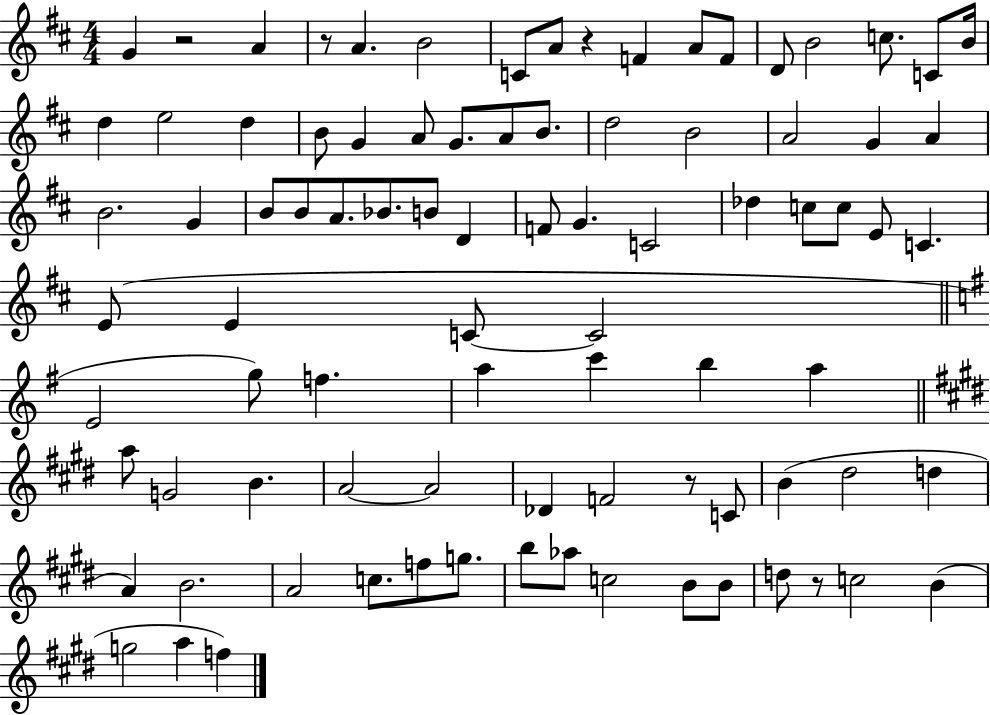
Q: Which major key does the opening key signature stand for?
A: D major